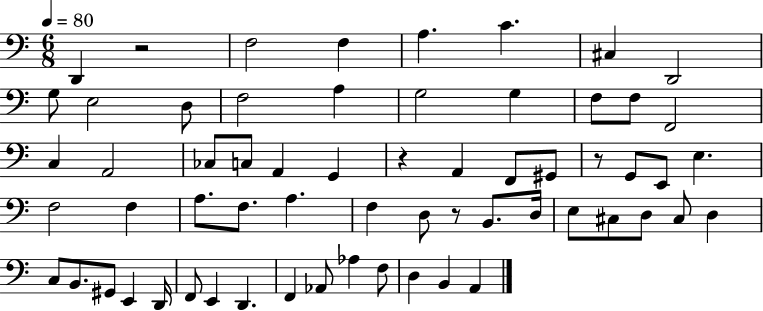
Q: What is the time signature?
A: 6/8